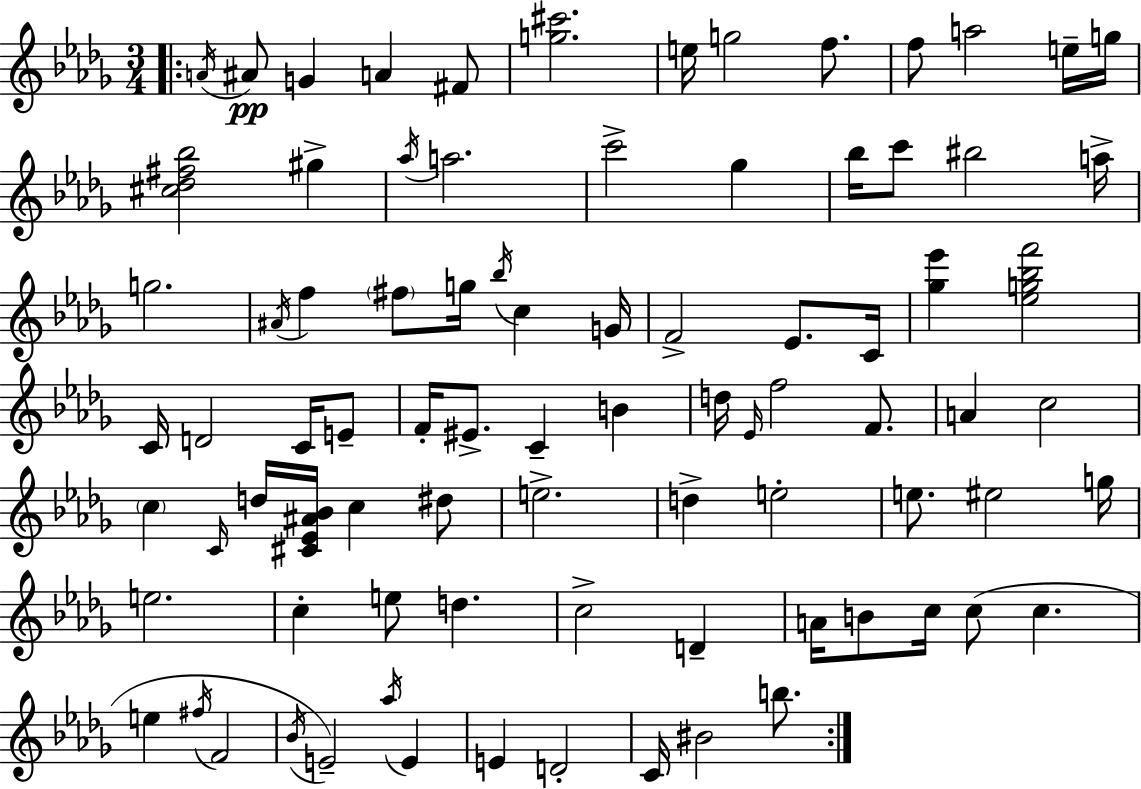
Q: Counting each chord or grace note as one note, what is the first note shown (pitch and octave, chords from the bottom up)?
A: A4